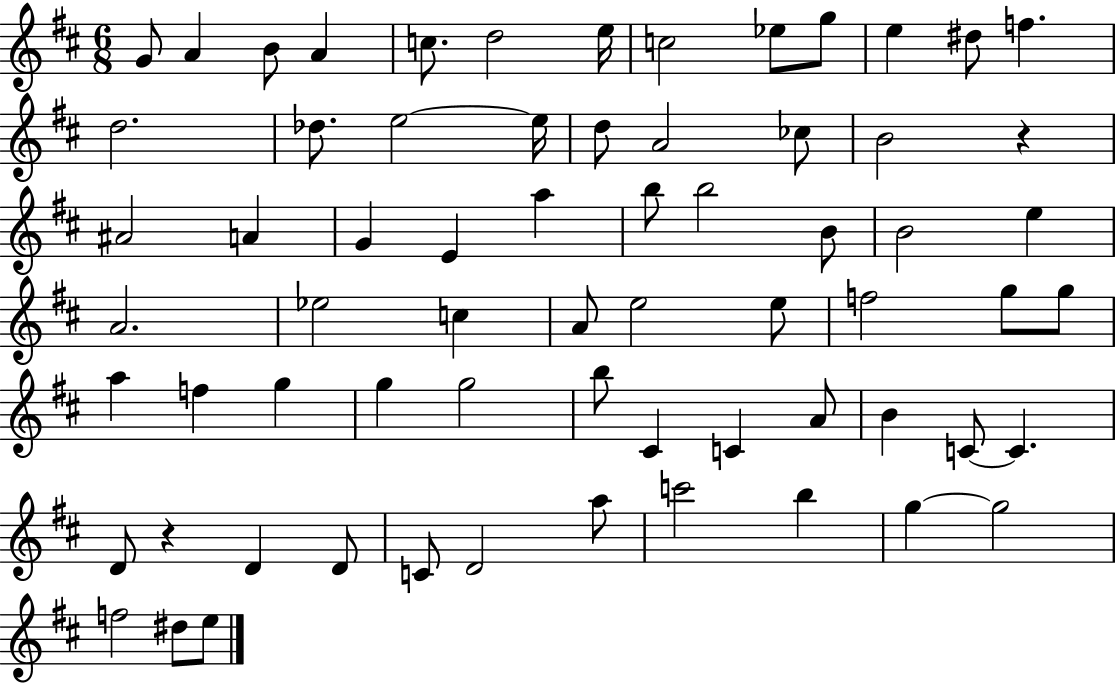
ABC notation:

X:1
T:
M:6/8
L:1/8
K:D
G A2 B A2 | =c3/2 d4 e/2 | =c4 _e g | e2 ^d =f3 |
d6 | _d3/2 e4- e/2 | d A4 _c | B4 z2 |
^A4 =A2 | G2 E2 a2 | b b4 B | B4 e2 |
A6 | _e4 =c2 | A e4 e | =f4 g g |
a2 =f2 g2 | g2 g4 | b C2 =C2 A | B2 =C- =C3 |
D z2 D2 D | =C D4 a | =c'4 b2 | g2- g4 |
=f4 ^d e |]